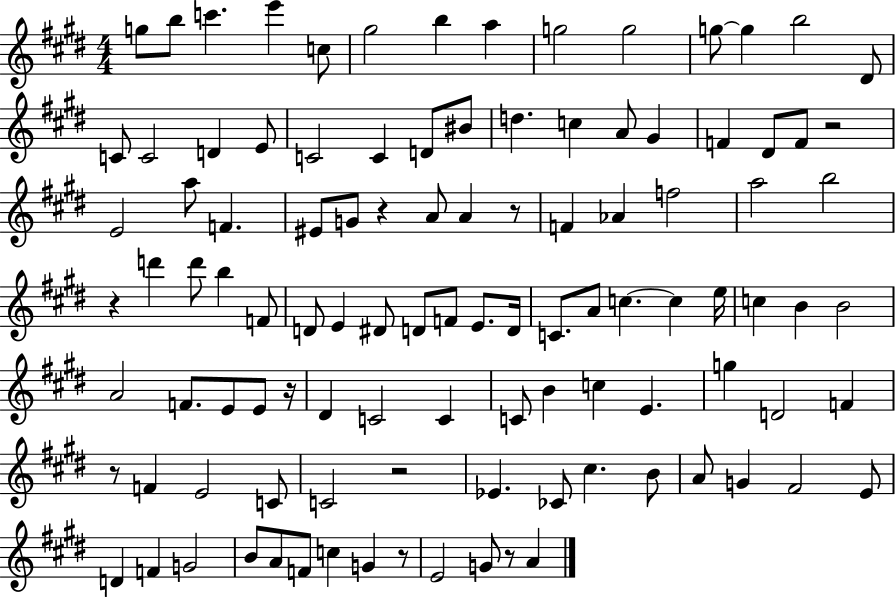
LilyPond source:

{
  \clef treble
  \numericTimeSignature
  \time 4/4
  \key e \major
  g''8 b''8 c'''4. e'''4 c''8 | gis''2 b''4 a''4 | g''2 g''2 | g''8~ g''4 b''2 dis'8 | \break c'8 c'2 d'4 e'8 | c'2 c'4 d'8 bis'8 | d''4. c''4 a'8 gis'4 | f'4 dis'8 f'8 r2 | \break e'2 a''8 f'4. | eis'8 g'8 r4 a'8 a'4 r8 | f'4 aes'4 f''2 | a''2 b''2 | \break r4 d'''4 d'''8 b''4 f'8 | d'8 e'4 dis'8 d'8 f'8 e'8. d'16 | c'8. a'8 c''4.~ c''4 e''16 | c''4 b'4 b'2 | \break a'2 f'8. e'8 e'8 r16 | dis'4 c'2 c'4 | c'8 b'4 c''4 e'4. | g''4 d'2 f'4 | \break r8 f'4 e'2 c'8 | c'2 r2 | ees'4. ces'8 cis''4. b'8 | a'8 g'4 fis'2 e'8 | \break d'4 f'4 g'2 | b'8 a'8 f'8 c''4 g'4 r8 | e'2 g'8 r8 a'4 | \bar "|."
}